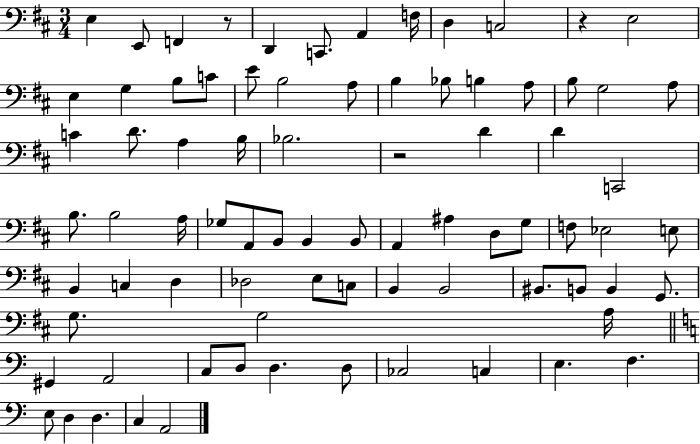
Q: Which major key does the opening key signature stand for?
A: D major